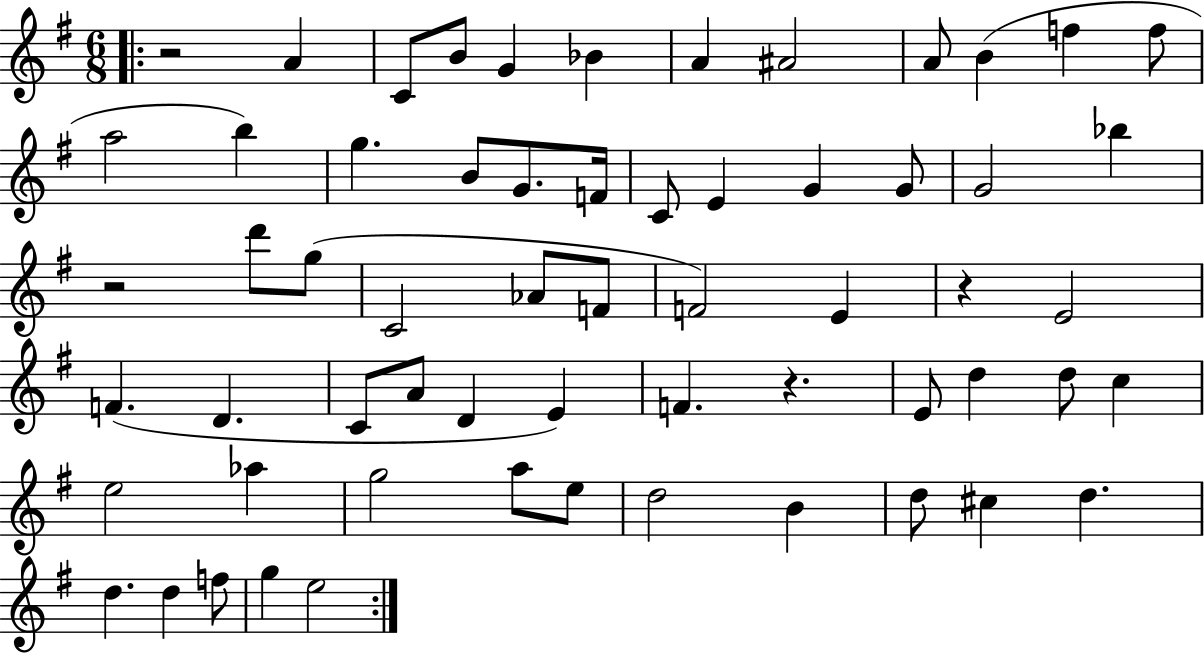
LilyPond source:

{
  \clef treble
  \numericTimeSignature
  \time 6/8
  \key g \major
  \repeat volta 2 { \bar ".|:" r2 a'4 | c'8 b'8 g'4 bes'4 | a'4 ais'2 | a'8 b'4( f''4 f''8 | \break a''2 b''4) | g''4. b'8 g'8. f'16 | c'8 e'4 g'4 g'8 | g'2 bes''4 | \break r2 d'''8 g''8( | c'2 aes'8 f'8 | f'2) e'4 | r4 e'2 | \break f'4.( d'4. | c'8 a'8 d'4 e'4) | f'4. r4. | e'8 d''4 d''8 c''4 | \break e''2 aes''4 | g''2 a''8 e''8 | d''2 b'4 | d''8 cis''4 d''4. | \break d''4. d''4 f''8 | g''4 e''2 | }
}